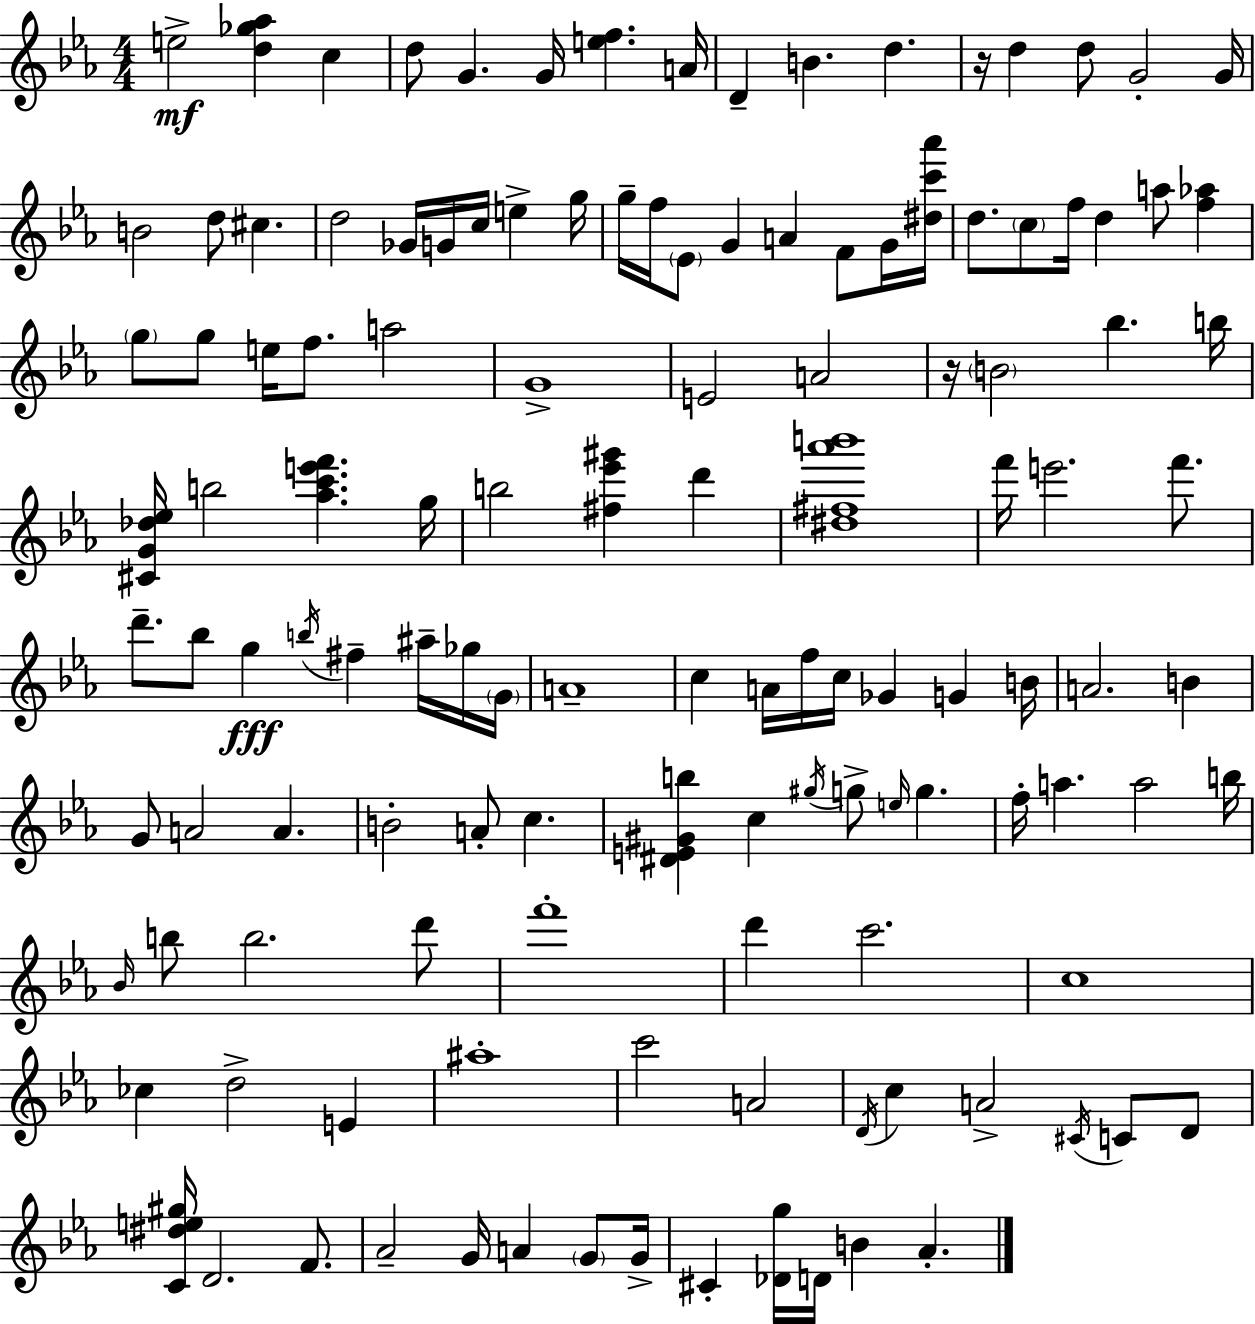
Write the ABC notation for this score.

X:1
T:
M:4/4
L:1/8
K:Cm
!mf!!accent!=e4 [d_ga]2 c2 | d G3 G/2 [=ef]3 =A/2 | !tenuto!D2 =B3 d3 | z/2 d2 d .G4 G/2 |
=B4 d ^c3 | d4 _G/2 =G/2 c/2 !accent!=e2 =g/2 | !tenuto!g/2 f/2 E G2 =A2 F G/2 [^dc'_a']/2 | d3/2 c f/2 d2 =a [f_a]2 |
g g =e/2 f3/2 =a4 | !accent!G8 | =E4 =A4 | z/2 =B4 _b3 =b/2 |
[^CG_de]/2 =b4 [a=c'=e'f']3 g/2 | =b4 [^fe'^g']2 d'2 | [^d^fa'=b']8 | f'/2 =e'6 f'3/2 |
!tenuto!d'3/2 b !fff!g2 {/=b/2} !tenuto!^f2 !tenuto!^a/2 _g/2 =G/2 | !tenuto!=A8 | c2 =A/2 f/2 c/2 _G2 =G2 =B/2 | =A6 =B2 |
G =A4 =A3 | .=B4 .=A c3 | [^D=E^G=b]2 c2 {/^g/2} !accent!=g {=e/2} =g3 | .f/2 =a3 =a4 =b/2 |
{B/2} =b =b6 d' | .f'8 | d'2 c'6 | c8 |
_c2 !accent!d4 =E2 | .^a8 | c'4 =A4 | {/D/2} c2 !accent!=A4 {/^C/2} =C D |
[C^d=e^g]/2 =D6 F3/2 | !tenuto!A4 G/2 =A2 G !accent!G/2 | .^C2 [_Dg]/2 =D/2 =B2 .A3 |]